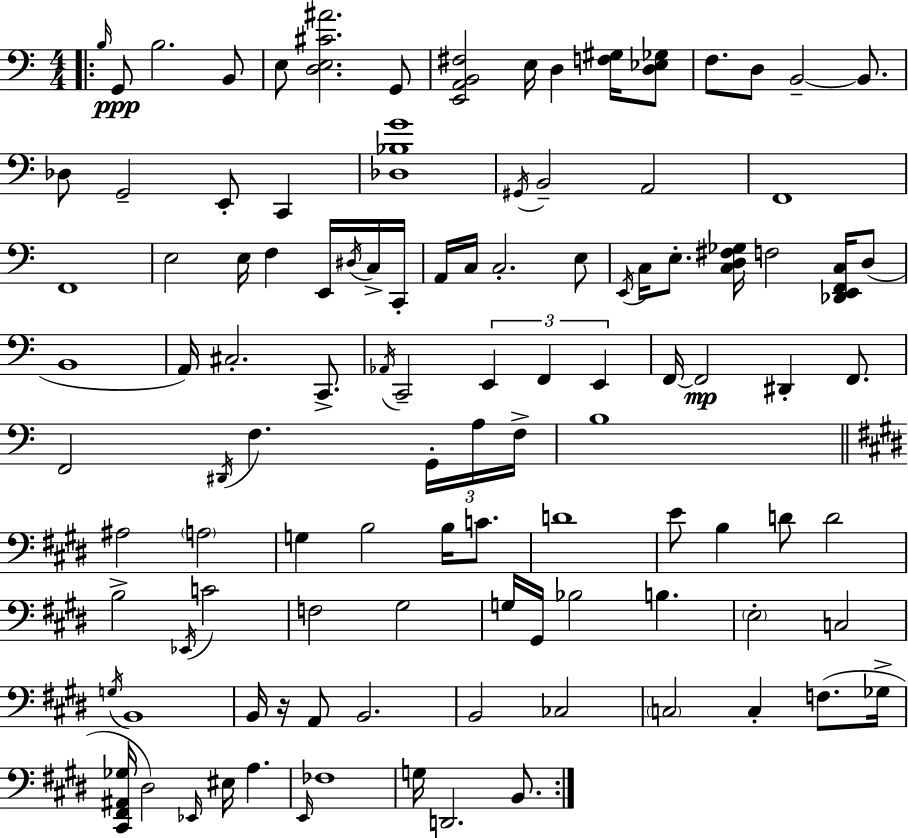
{B3/s} G2/e B3/h. B2/e E3/e [D3,E3,C#4,A#4]/h. G2/e [E2,A2,B2,F#3]/h E3/s D3/q [F3,G#3]/s [D3,Eb3,Gb3]/e F3/e. D3/e B2/h B2/e. Db3/e G2/h E2/e C2/q [Db3,Bb3,G4]/w {G#2/s} B2/h A2/h F2/w F2/w E3/h E3/s F3/q E2/s {D#3/s} C3/s C2/s A2/s C3/s C3/h. E3/e {E2/s} C3/s E3/e. [C3,D3,F#3,Gb3]/s F3/h [Db2,E2,F2,C3]/s D3/e B2/w A2/s C#3/h. C2/e. {Ab2/s} C2/h 3(E2/q F2/q E2/q) F2/s F2/h D#2/q F2/e. F2/h {D#2/s} F3/q. 3(G2/s A3/s F3/s) B3/w A#3/h A3/h G3/q B3/h B3/s C4/e. D4/w E4/e B3/q D4/e D4/h B3/h {Eb2/s} C4/h F3/h G#3/h G3/s G#2/s Bb3/h B3/q. E3/h C3/h {G3/s} B2/w B2/s R/s A2/e B2/h. B2/h Cb3/h C3/h C3/q F3/e. Gb3/s [C#2,F#2,A#2,Gb3]/s D#3/h {Eb2/s} E#3/s A3/q. {E2/s} Fb3/w G3/s D2/h. B2/e.